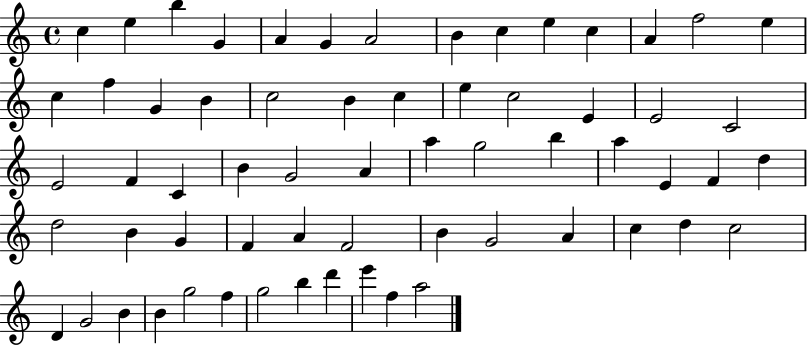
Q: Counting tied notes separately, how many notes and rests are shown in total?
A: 63